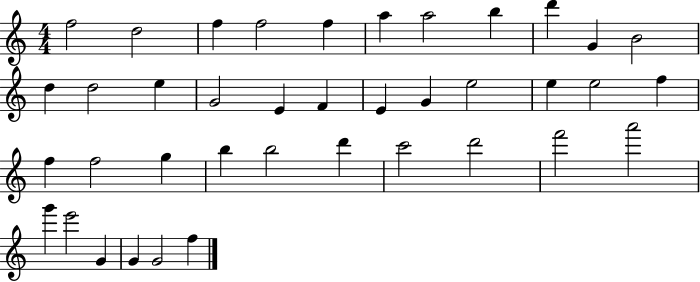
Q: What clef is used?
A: treble